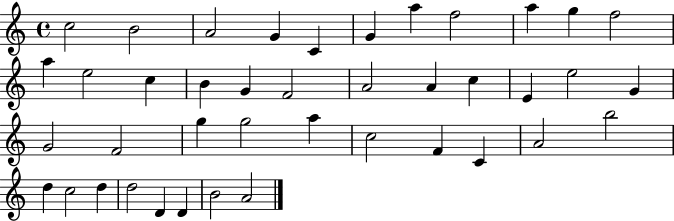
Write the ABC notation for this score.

X:1
T:
M:C
L:1/8
K:C
c4 B4 | A4 G2 C2 | G2 a2 f4 | a2 g2 f4 |
a2 e4 c2 | B2 G2 F4 | A4 A2 c2 | E2 e4 G2 |
G4 F4 | g2 g4 a2 | c4 F2 C2 | A4 b4 |
d2 c4 d2 | d4 D2 D2 | B4 A4 |]